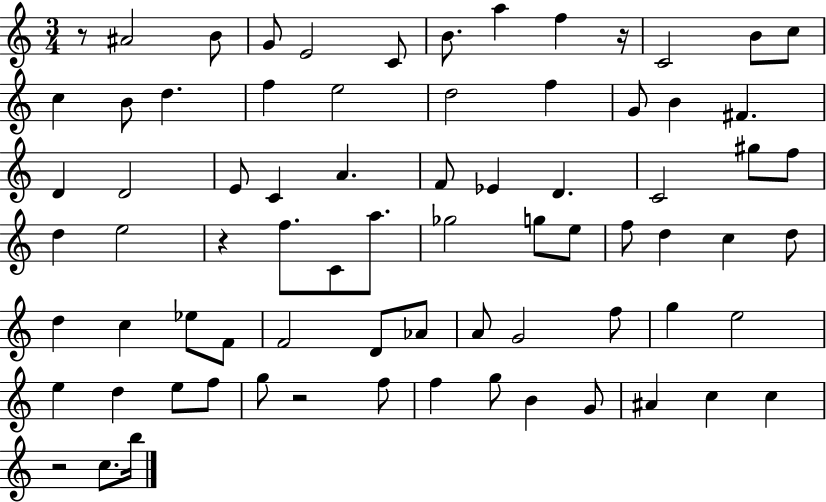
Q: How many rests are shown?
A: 5